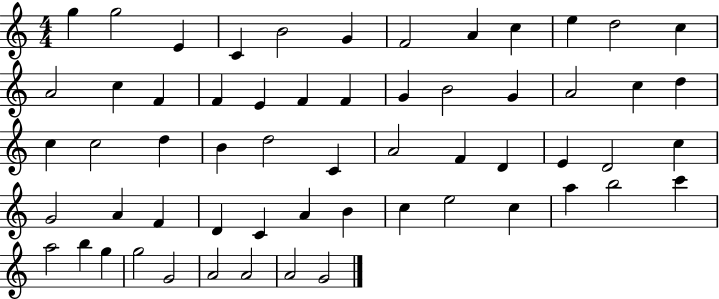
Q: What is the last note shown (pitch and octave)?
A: G4